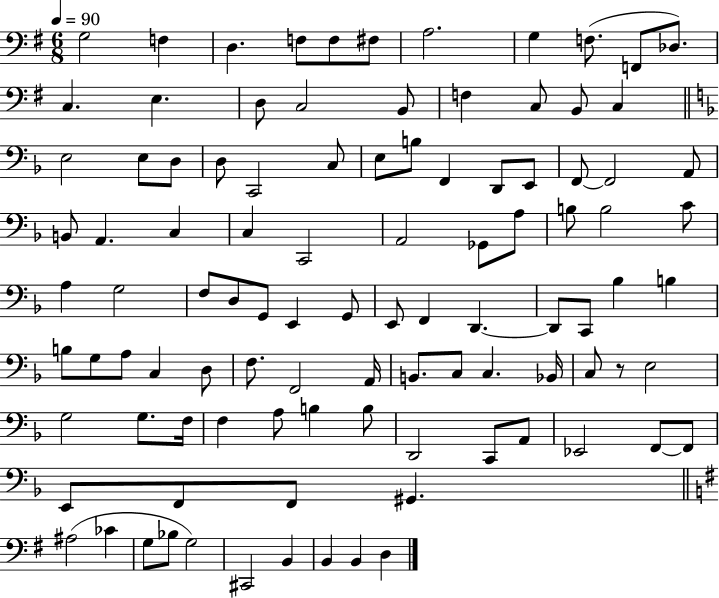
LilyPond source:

{
  \clef bass
  \numericTimeSignature
  \time 6/8
  \key g \major
  \tempo 4 = 90
  g2 f4 | d4. f8 f8 fis8 | a2. | g4 f8.( f,8 des8.) | \break c4. e4. | d8 c2 b,8 | f4 c8 b,8 c4 | \bar "||" \break \key f \major e2 e8 d8 | d8 c,2 c8 | e8 b8 f,4 d,8 e,8 | f,8~ f,2 a,8 | \break b,8 a,4. c4 | c4 c,2 | a,2 ges,8 a8 | b8 b2 c'8 | \break a4 g2 | f8 d8 g,8 e,4 g,8 | e,8 f,4 d,4.~ | d,8 c,8 bes4 b4 | \break b8 g8 a8 c4 d8 | f8. f,2 a,16 | b,8. c8 c4. bes,16 | c8 r8 e2 | \break g2 g8. f16 | f4 a8 b4 b8 | d,2 c,8 a,8 | ees,2 f,8~ f,8 | \break e,8 f,8 f,8 gis,4. | \bar "||" \break \key g \major ais2( ces'4 | g8 bes8 g2) | cis,2 b,4 | b,4 b,4 d4 | \break \bar "|."
}